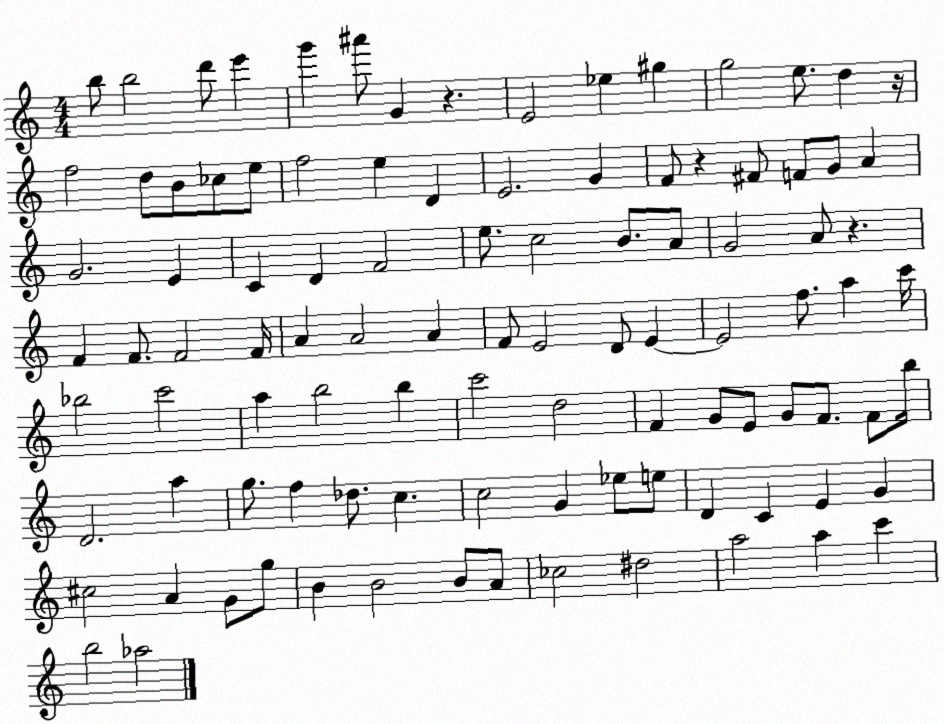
X:1
T:
M:4/4
L:1/8
K:C
b b4 d' e'2 | g'2 ^a' G2 z3 | E4 _e2 ^g2 | g4 e3/2 d2 z/2 |
f4 d B _c e | f4 e2 D2 | E6 G2 | F z2 ^F =F G A2 |
G6 E2 | C2 D2 F4 | e3/2 c4 B3/2 A | G4 A z3 |
F2 F3/2 F4 F/2 | A2 A4 A2 | F E4 D E2- | E4 f3/2 a2 c'/2 |
_b4 c'4 | a2 b4 b2 | c'4 d4 | F2 G E G F3/2 F b/2 |
D6 a2 | g3/2 f2 _d3/2 c3 | c4 G2 _e =e | D2 C2 E2 G2 |
^c4 A2 G g | B2 B4 B A | _c4 ^d4 | a4 a2 c'2 |
b4 _a4 |]